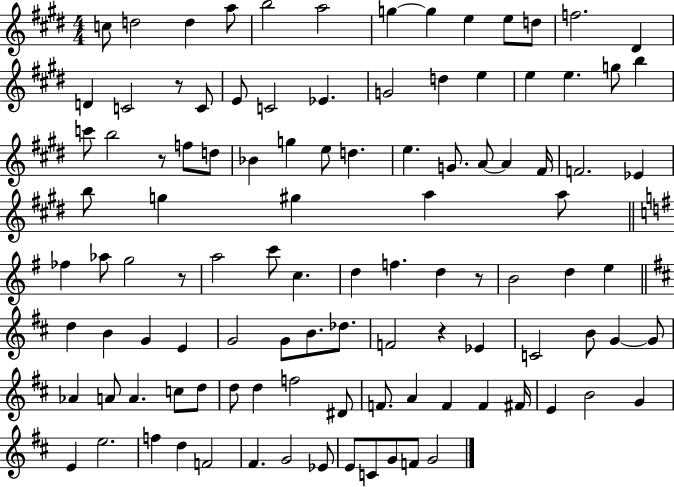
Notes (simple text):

C5/e D5/h D5/q A5/e B5/h A5/h G5/q G5/q E5/q E5/e D5/e F5/h. D#4/q D4/q C4/h R/e C4/e E4/e C4/h Eb4/q. G4/h D5/q E5/q E5/q E5/q. G5/e B5/q C6/e B5/h R/e F5/e D5/e Bb4/q G5/q E5/e D5/q. E5/q. G4/e. A4/e A4/q F#4/s F4/h. Eb4/q B5/e G5/q G#5/q A5/q A5/e Fb5/q Ab5/e G5/h R/e A5/h C6/e C5/q. D5/q F5/q. D5/q R/e B4/h D5/q E5/q D5/q B4/q G4/q E4/q G4/h G4/e B4/e. Db5/e. F4/h R/q Eb4/q C4/h B4/e G4/q G4/e Ab4/q A4/e A4/q. C5/e D5/e D5/e D5/q F5/h D#4/e F4/e. A4/q F4/q F4/q F#4/s E4/q B4/h G4/q E4/q E5/h. F5/q D5/q F4/h F#4/q. G4/h Eb4/e E4/e C4/e G4/e F4/e G4/h